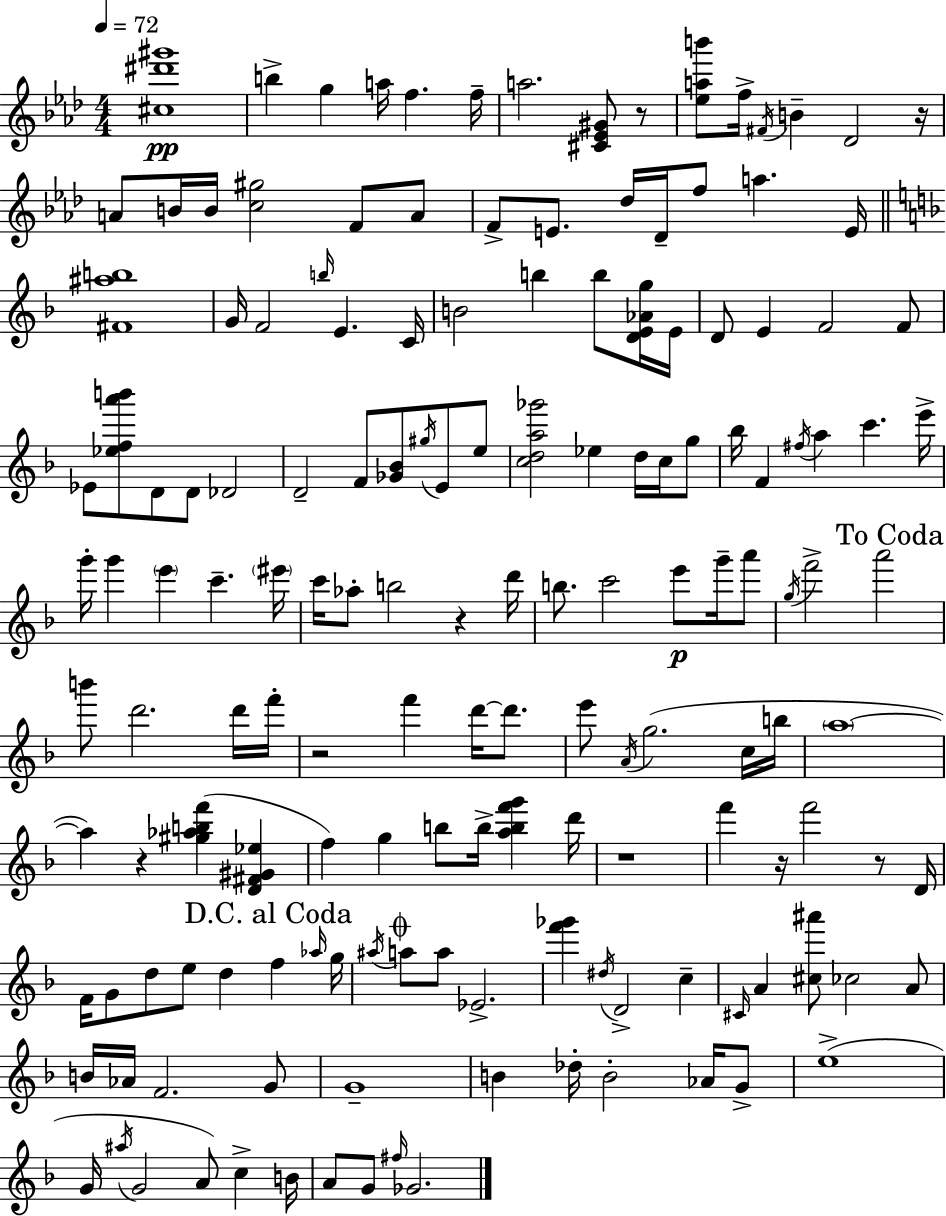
{
  \clef treble
  \numericTimeSignature
  \time 4/4
  \key f \minor
  \tempo 4 = 72
  <cis'' dis''' gis'''>1\pp | b''4-> g''4 a''16 f''4. f''16-- | a''2. <cis' ees' gis'>8 r8 | <ees'' a'' b'''>8 f''16-> \acciaccatura { fis'16 } b'4-- des'2 r16 | \break a'8 b'16 b'16 <c'' gis''>2 f'8 a'8 | f'8-> e'8. des''16 des'16-- f''8 a''4. e'16 | \bar "||" \break \key f \major <fis' ais'' b''>1 | g'16 f'2 \grace { b''16 } e'4. c'16 | b'2 b''4 b''8 <d' e' aes' g''>16 e'16 | d'8 e'4 f'2 f'8 | \break ees'8 <ees'' f'' a''' b'''>8 d'8 d'8 des'2 | d'2-- f'8 <ges' bes'>8 \acciaccatura { gis''16 } e'8 e''8 | <c'' d'' a'' ges'''>2 ees''4 d''16 c''16 g''8 | bes''16 f'4 \acciaccatura { fis''16 } a''4 c'''4. e'''16-> | \break g'''16-. g'''4 \parenthesize e'''4 c'''4.-- \parenthesize eis'''16 | c'''16 aes''8-. b''2 r4 d'''16 | b''8. c'''2 e'''8\p g'''16-- a'''8 | \acciaccatura { g''16 } f'''2-> a'''2 | \break \once \override Score.RehearsalMark.break-visibility = #begin-of-line-invisible \once \override Score.RehearsalMark.self-alignment-X = #RIGHT \mark "To Coda" b'''8 d'''2. d'''16 f'''16-. | r2 f'''4 d'''16~ d'''8. | e'''8 \acciaccatura { a'16 } g''2.( c''16 b''16 | \parenthesize a''1~ | \break a''4) r4 <gis'' aes'' b'' f'''>4( <d' fis' gis' ees''>4 | f''4) g''4 b''8 b''16-> <a'' b'' f''' g'''>4 d'''16 | r1 | f'''4 r16 f'''2 r8 d'16 | \break f'16 g'8 d''8 e''8 d''4 f''4 \grace { aes''16 } g''16 | \once \override Score.RehearsalMark.break-visibility = #begin-of-line-invisible \once \override Score.RehearsalMark.self-alignment-X = #RIGHT \mark "D.C. al Coda" \acciaccatura { ais''16 } <>^\markup { \musicglyph "scripts.coda" } a''8 a''8 ees'2.-> | <f''' ges'''>4 \acciaccatura { dis''16 } d'2-> c''4-- | \grace { cis'16 } a'4 <cis'' ais'''>8 ces''2 a'8 | \break b'16 aes'16 f'2. g'8 | g'1-- | b'4 des''16-. b'2-. aes'16 g'8-> | e''1->( | \break g'16 \acciaccatura { ais''16 } g'2 a'8) c''4-> b'16 | a'8 g'8 \grace { fis''16 } ges'2. | \bar "|."
}